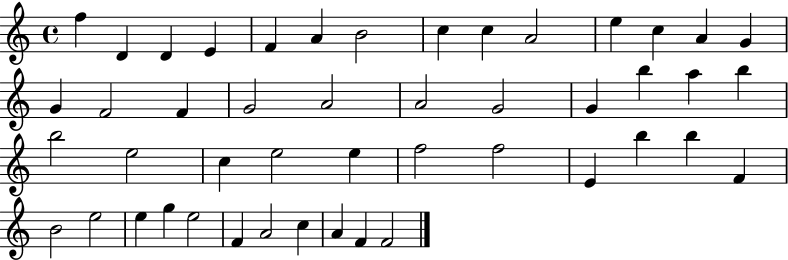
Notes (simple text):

F5/q D4/q D4/q E4/q F4/q A4/q B4/h C5/q C5/q A4/h E5/q C5/q A4/q G4/q G4/q F4/h F4/q G4/h A4/h A4/h G4/h G4/q B5/q A5/q B5/q B5/h E5/h C5/q E5/h E5/q F5/h F5/h E4/q B5/q B5/q F4/q B4/h E5/h E5/q G5/q E5/h F4/q A4/h C5/q A4/q F4/q F4/h